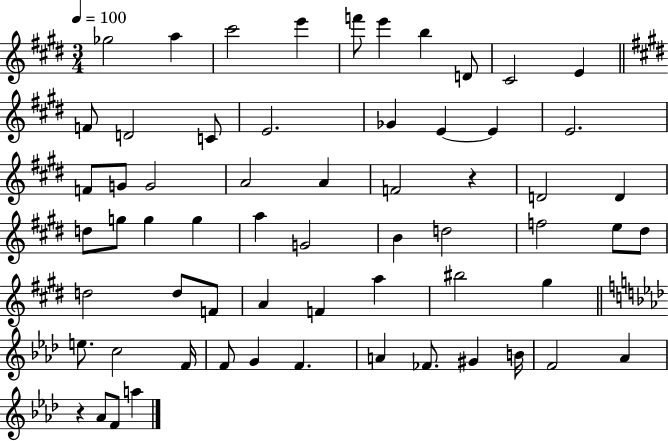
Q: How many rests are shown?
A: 2